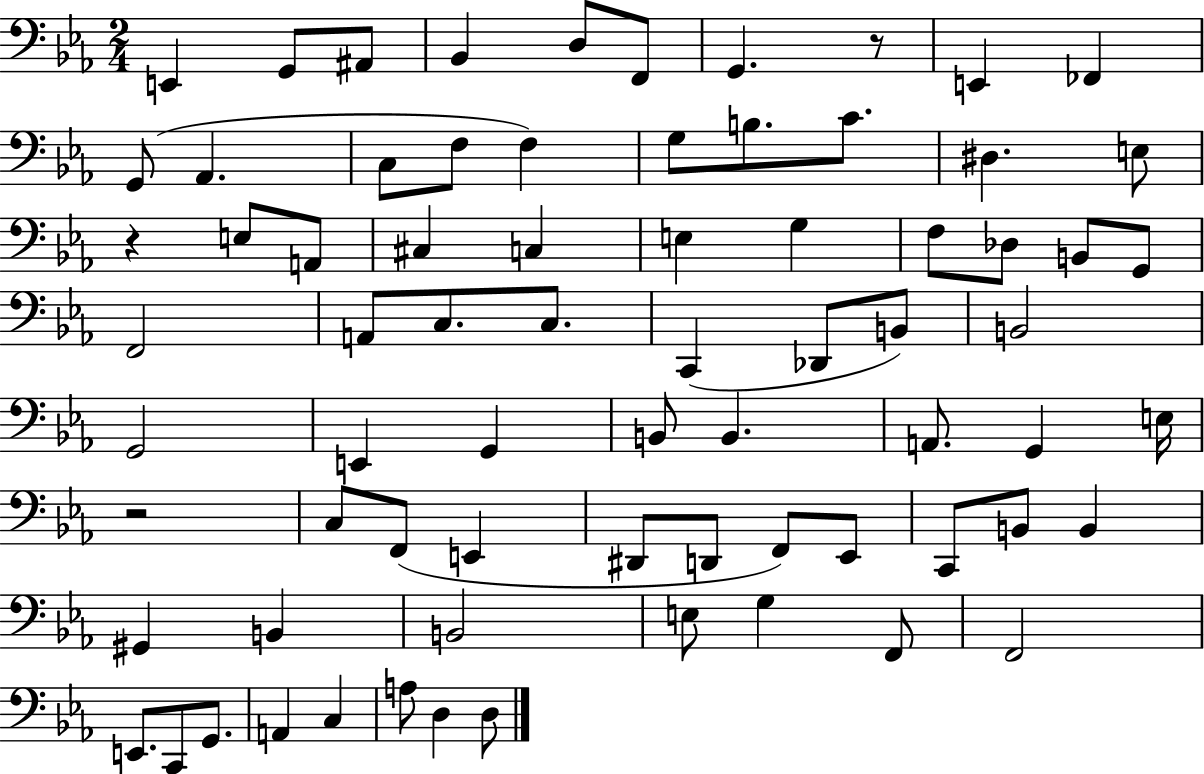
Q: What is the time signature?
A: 2/4